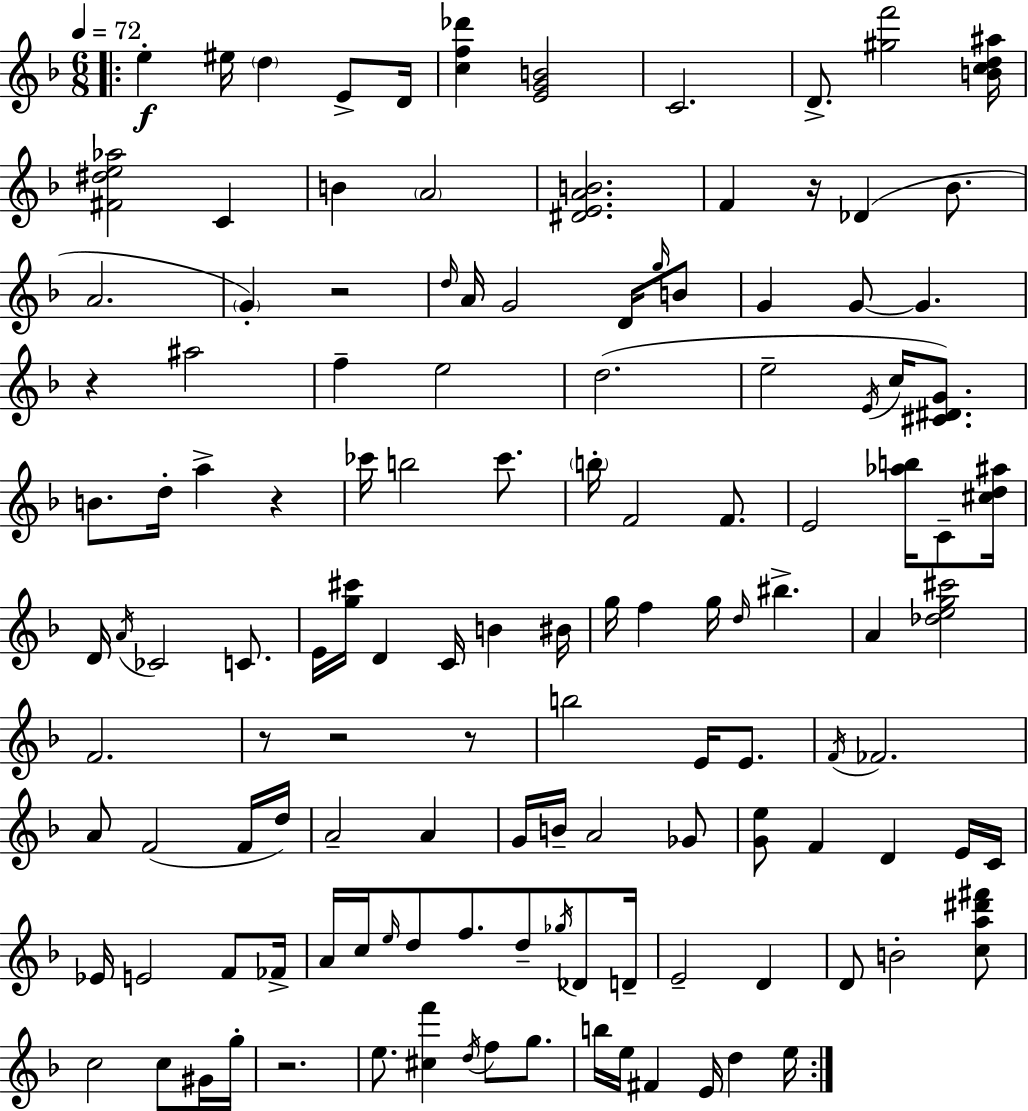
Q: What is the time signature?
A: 6/8